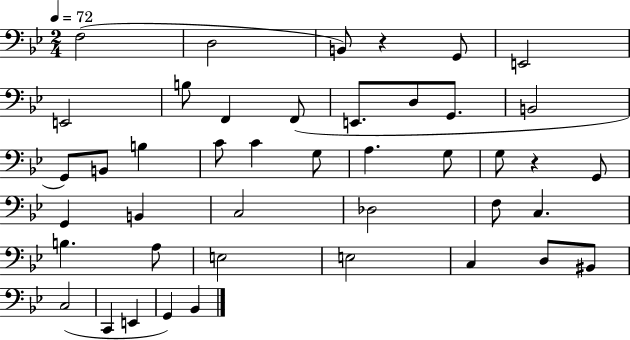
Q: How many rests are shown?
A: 2